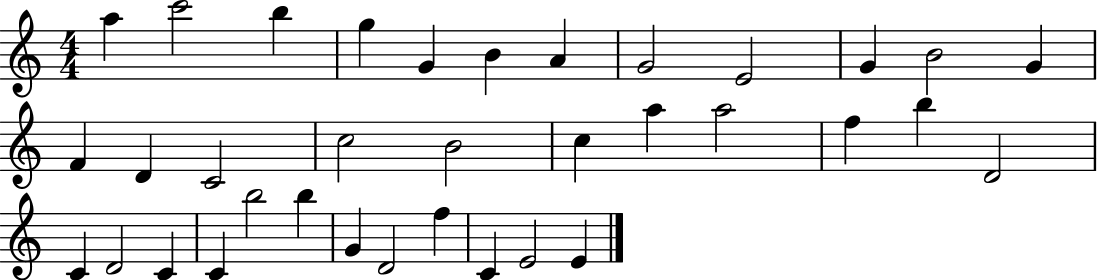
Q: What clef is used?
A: treble